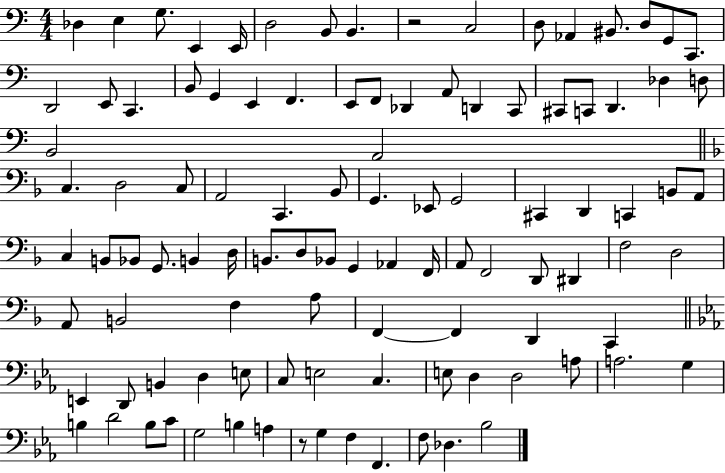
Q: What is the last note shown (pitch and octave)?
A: Bb3